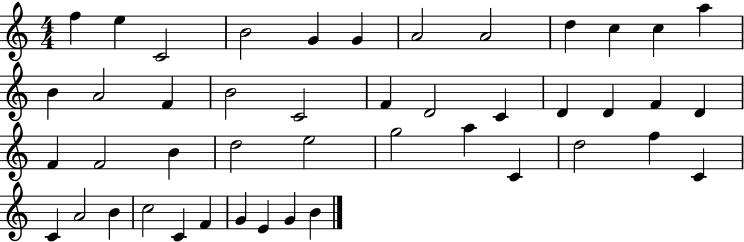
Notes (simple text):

F5/q E5/q C4/h B4/h G4/q G4/q A4/h A4/h D5/q C5/q C5/q A5/q B4/q A4/h F4/q B4/h C4/h F4/q D4/h C4/q D4/q D4/q F4/q D4/q F4/q F4/h B4/q D5/h E5/h G5/h A5/q C4/q D5/h F5/q C4/q C4/q A4/h B4/q C5/h C4/q F4/q G4/q E4/q G4/q B4/q